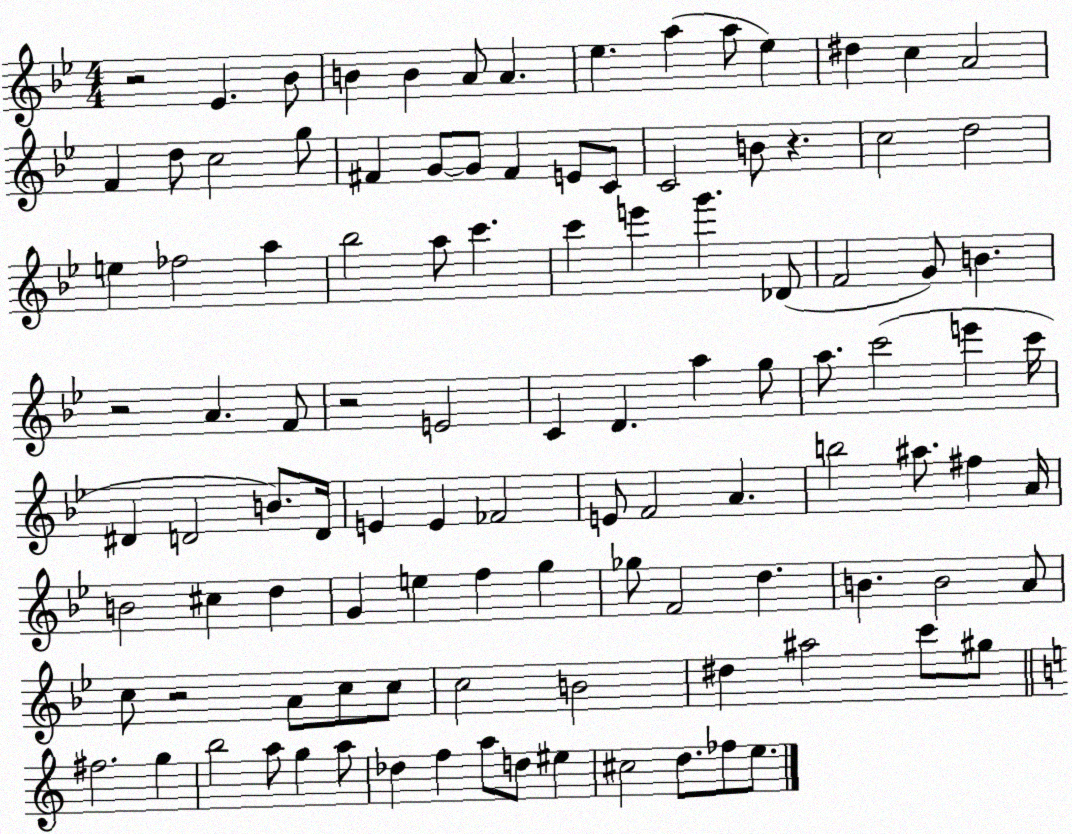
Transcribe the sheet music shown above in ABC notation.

X:1
T:
M:4/4
L:1/8
K:Bb
z4 E3 B | =B2 =B2 A A3 | e3 (a2 a e2) | ^d2 c2 A4 |
F2 d c4 g | ^F2 G- G ^F2 =E C | C4 =B z3 | c4 d4 |
=e2 _f4 a2 | b4 a c'3 | c'2 =e'2 g'3 (_D | F4 G) =B3 |
z4 A3 F | z4 =E4 | C2 D3 a2 g | a3/2 (c'4 =e'2 c'/2 |
^D2 =D4 =B3/2) =D/2 | =E2 =E2 _F4 | =E F4 A3 | =b4 ^a3/2 ^f2 =A/2 |
=B4 ^c2 d2 | G2 =e2 f2 g2 | _g F4 d3 | =B3 =B4 A |
c z4 A c c | c4 =B4 | ^d2 ^a4 c' ^g ||
K:Am
^f6 g2 | b4 a g2 a | _d2 f2 a =d ^e2 | ^c4 d3/2 _f e3/2 |]